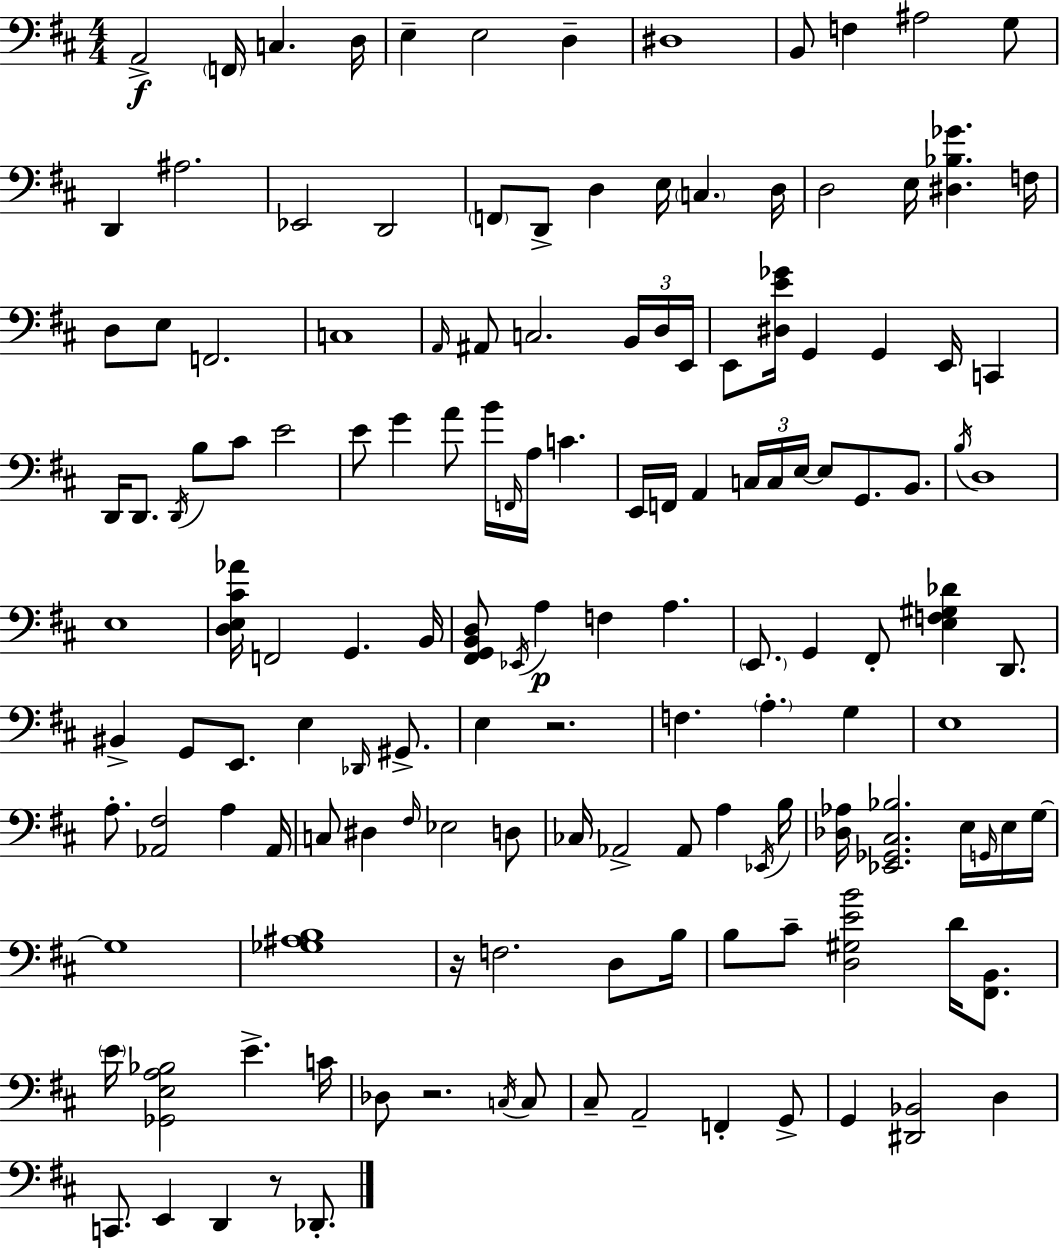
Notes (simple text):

A2/h F2/s C3/q. D3/s E3/q E3/h D3/q D#3/w B2/e F3/q A#3/h G3/e D2/q A#3/h. Eb2/h D2/h F2/e D2/e D3/q E3/s C3/q. D3/s D3/h E3/s [D#3,Bb3,Gb4]/q. F3/s D3/e E3/e F2/h. C3/w {A2/s} A#2/e C3/h. 3(B2/s D3/s E2/s) E2/e [D#3,E4,Gb4]/s G2/q G2/q E2/s C2/q D2/s D2/e. {D2/s} B3/e C#4/e E4/h E4/e G4/q A4/e B4/s {F2/s} A3/s C4/q. E2/s F2/s A2/q 3(C3/s C3/s E3/s) E3/e G2/e. B2/e. {B3/s} D3/w E3/w [D3,E3,C#4,Ab4]/s F2/h G2/q. B2/s [F#2,G2,B2,D3]/e {Eb2/s} A3/q F3/q A3/q. E2/e. G2/q F#2/e [E3,F3,G#3,Db4]/q D2/e. B#2/q G2/e E2/e. E3/q {Db2/s} G#2/e. E3/q R/h. F3/q. A3/q. G3/q E3/w A3/e. [Ab2,F#3]/h A3/q Ab2/s C3/e D#3/q {F#3/s} Eb3/h D3/e Cb3/s Ab2/h Ab2/e A3/q {Eb2/s} B3/s [Db3,Ab3]/s [Eb2,Gb2,C#3,Bb3]/h. E3/s {G2/s} E3/s G3/s G3/w [Gb3,A#3,B3]/w R/s F3/h. D3/e B3/s B3/e C#4/e [D3,G#3,E4,B4]/h D4/s [F#2,B2]/e. E4/s [Gb2,E3,A3,Bb3]/h E4/q. C4/s Db3/e R/h. {C3/s} C3/e C#3/e A2/h F2/q G2/e G2/q [D#2,Bb2]/h D3/q C2/e. E2/q D2/q R/e Db2/e.